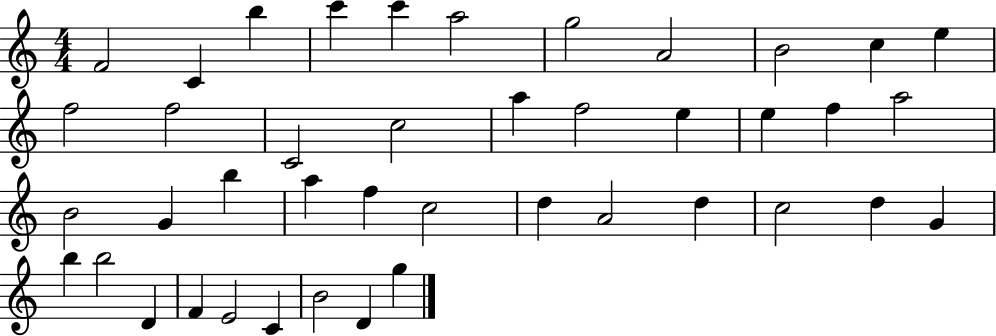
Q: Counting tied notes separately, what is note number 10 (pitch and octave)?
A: C5